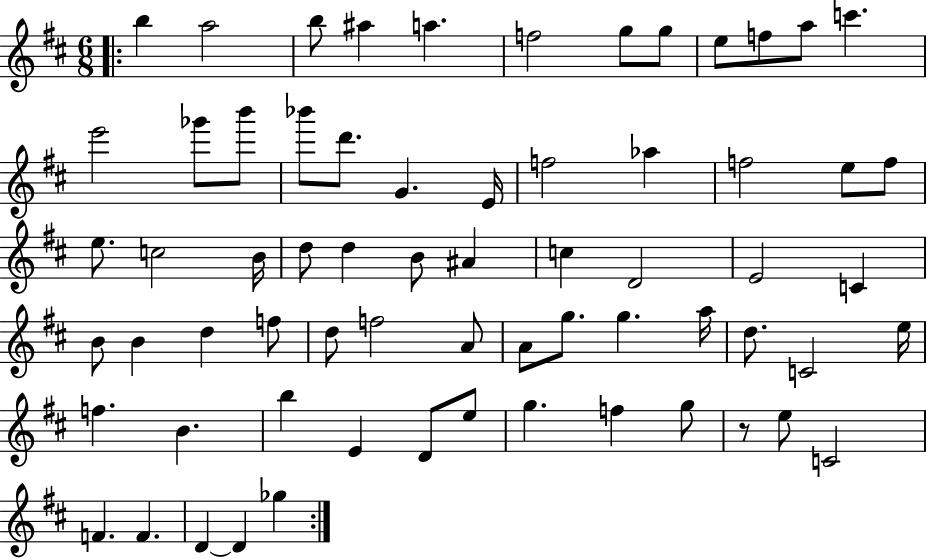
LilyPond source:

{
  \clef treble
  \numericTimeSignature
  \time 6/8
  \key d \major
  \repeat volta 2 { \bar ".|:" b''4 a''2 | b''8 ais''4 a''4. | f''2 g''8 g''8 | e''8 f''8 a''8 c'''4. | \break e'''2 ges'''8 b'''8 | bes'''8 d'''8. g'4. e'16 | f''2 aes''4 | f''2 e''8 f''8 | \break e''8. c''2 b'16 | d''8 d''4 b'8 ais'4 | c''4 d'2 | e'2 c'4 | \break b'8 b'4 d''4 f''8 | d''8 f''2 a'8 | a'8 g''8. g''4. a''16 | d''8. c'2 e''16 | \break f''4. b'4. | b''4 e'4 d'8 e''8 | g''4. f''4 g''8 | r8 e''8 c'2 | \break f'4. f'4. | d'4~ d'4 ges''4 | }
}